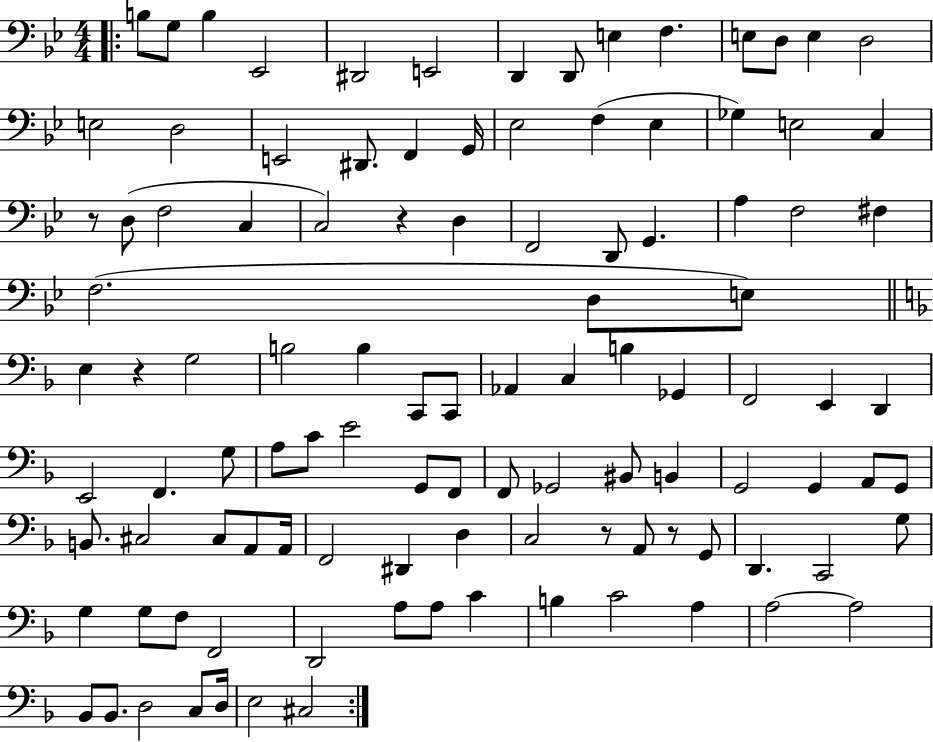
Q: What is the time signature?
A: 4/4